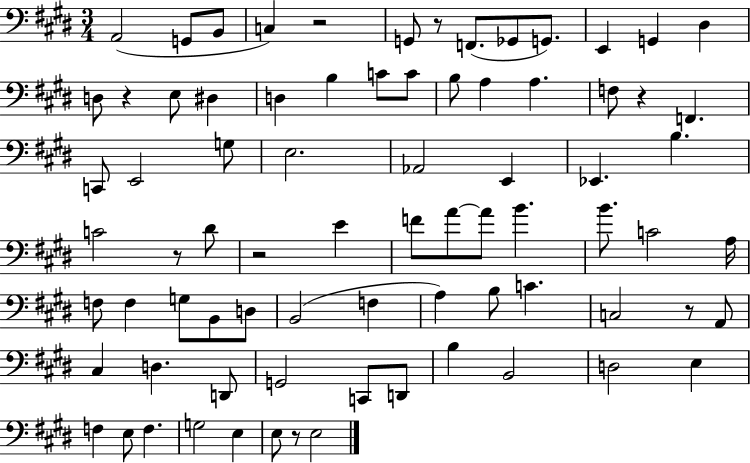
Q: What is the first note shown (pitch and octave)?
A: A2